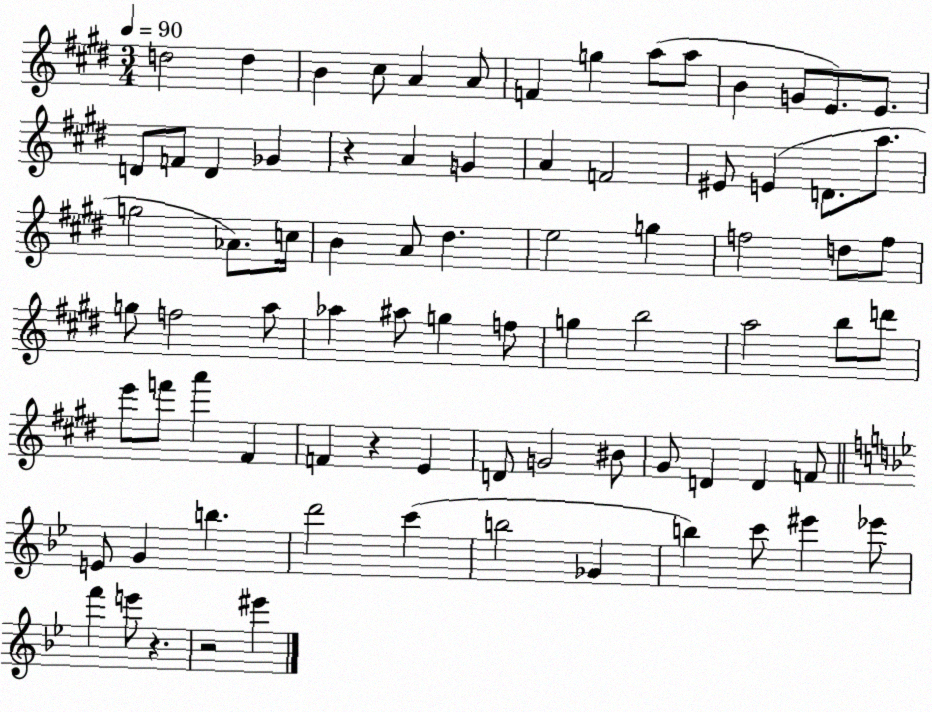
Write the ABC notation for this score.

X:1
T:
M:3/4
L:1/8
Q:1/4=90
K:E
=d4 =d2 | B2 c A2 A | =F2 =g2 (a a | B2 =G E3/2) E3/2 |
=D =F =D2 _G2 | z2 A2 =G2 | A2 =F4 | ^E (=E2 =D3/2 a3/2 |
=g4 _A3/2) =c/2 | B2 A d3 | e4 =g2 | =f4 =d =f |
=g =f4 a | _a2 ^a =g2 =f | =g2 b4 | a4 b =d' |
e' =f' a'2 ^F2 | =F2 z2 E2 | =D =G4 ^B | G =D2 =D2 =F ||
K:Gm
=E G2 =b3 | d'4 (c'2 | =b4 _G2 | =b2) c' ^e'2 _e' |
f'2 =e' z3 | z4 ^e'2 |]